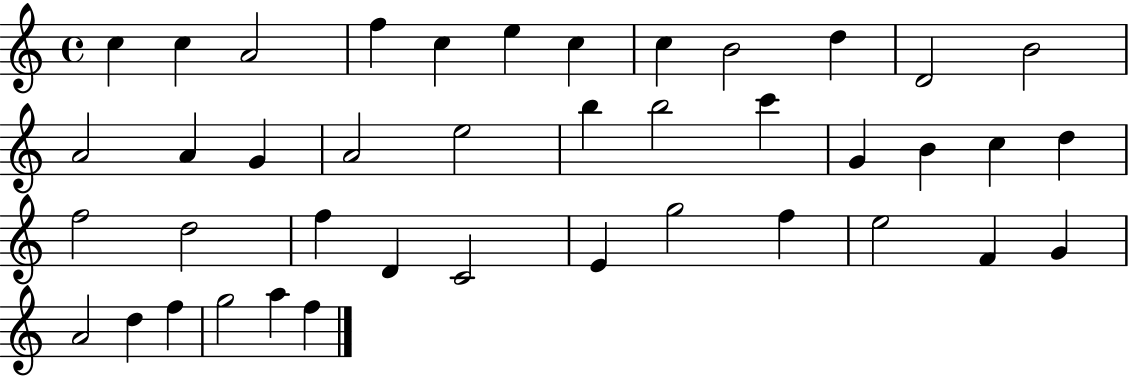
{
  \clef treble
  \time 4/4
  \defaultTimeSignature
  \key c \major
  c''4 c''4 a'2 | f''4 c''4 e''4 c''4 | c''4 b'2 d''4 | d'2 b'2 | \break a'2 a'4 g'4 | a'2 e''2 | b''4 b''2 c'''4 | g'4 b'4 c''4 d''4 | \break f''2 d''2 | f''4 d'4 c'2 | e'4 g''2 f''4 | e''2 f'4 g'4 | \break a'2 d''4 f''4 | g''2 a''4 f''4 | \bar "|."
}